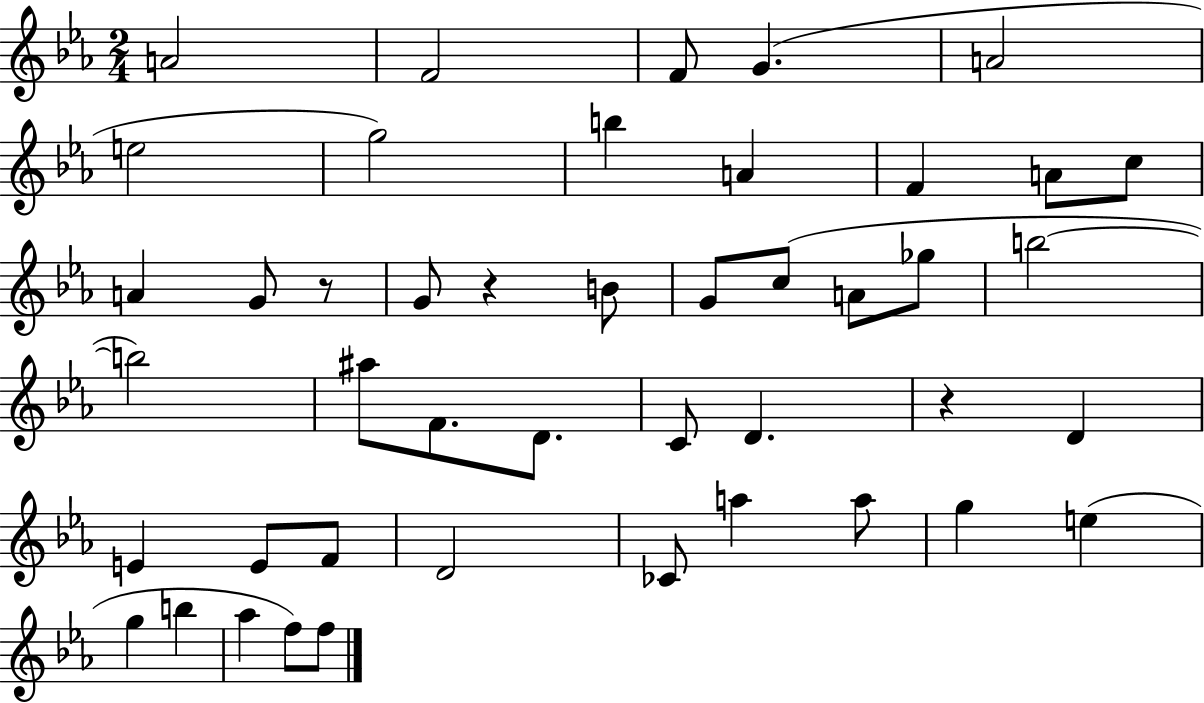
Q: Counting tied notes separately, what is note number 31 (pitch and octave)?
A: F4